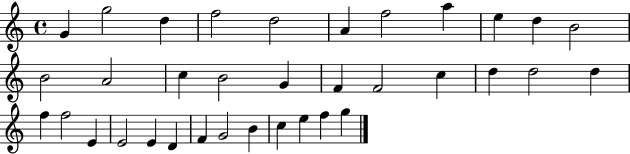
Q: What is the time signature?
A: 4/4